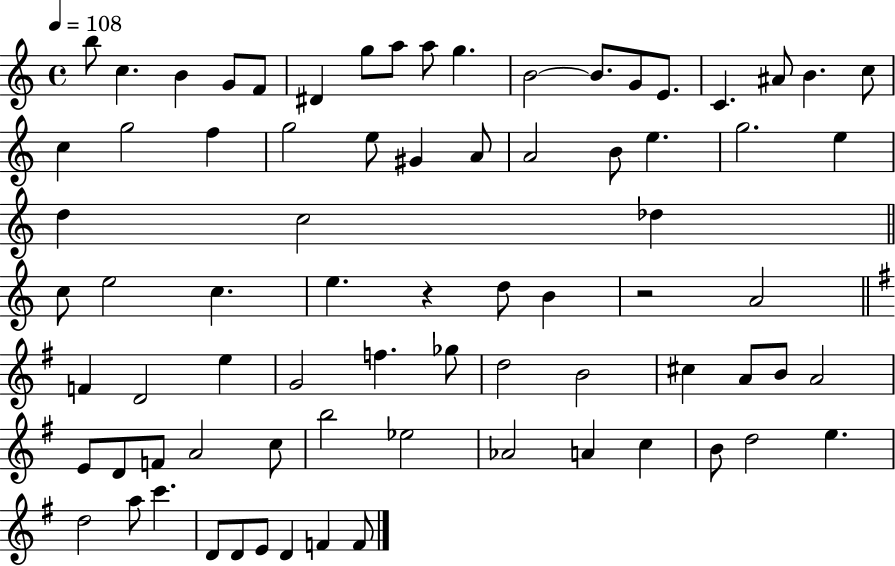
B5/e C5/q. B4/q G4/e F4/e D#4/q G5/e A5/e A5/e G5/q. B4/h B4/e. G4/e E4/e. C4/q. A#4/e B4/q. C5/e C5/q G5/h F5/q G5/h E5/e G#4/q A4/e A4/h B4/e E5/q. G5/h. E5/q D5/q C5/h Db5/q C5/e E5/h C5/q. E5/q. R/q D5/e B4/q R/h A4/h F4/q D4/h E5/q G4/h F5/q. Gb5/e D5/h B4/h C#5/q A4/e B4/e A4/h E4/e D4/e F4/e A4/h C5/e B5/h Eb5/h Ab4/h A4/q C5/q B4/e D5/h E5/q. D5/h A5/e C6/q. D4/e D4/e E4/e D4/q F4/q F4/e